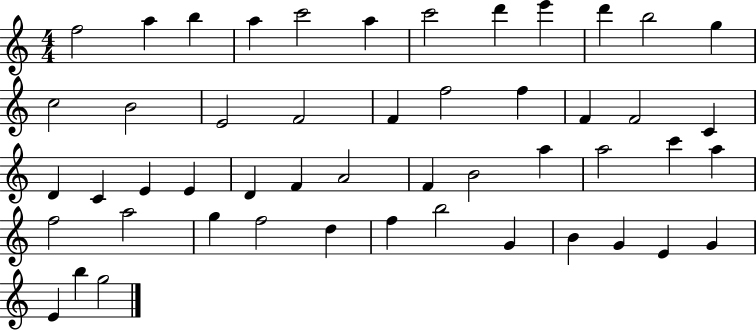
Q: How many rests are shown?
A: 0